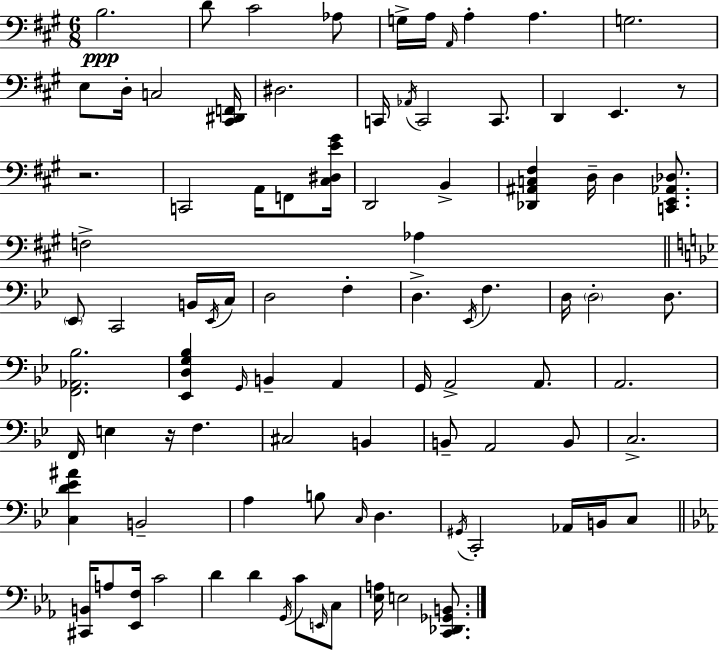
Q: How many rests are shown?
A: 3